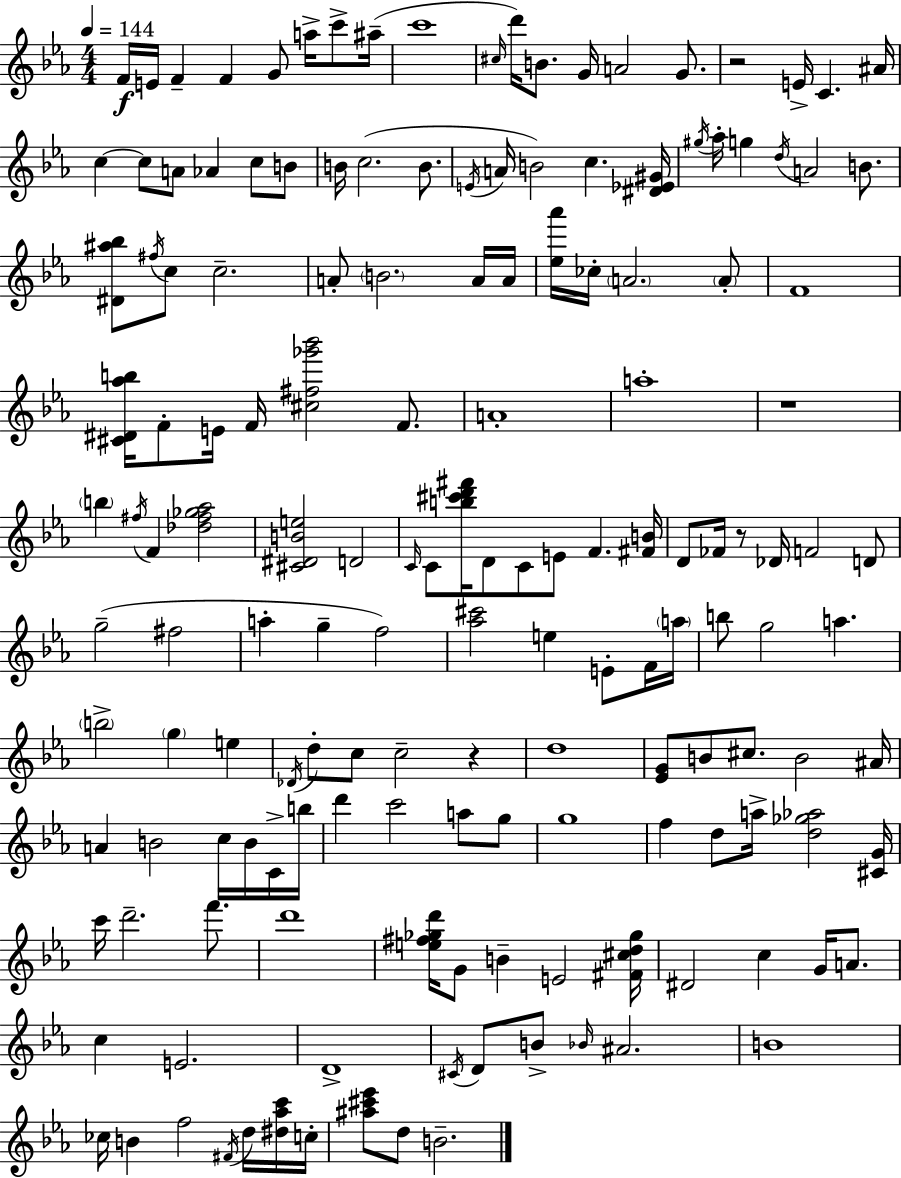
F4/s E4/s F4/q F4/q G4/e A5/s C6/e A#5/s C6/w {C#5/s} D6/s B4/e. G4/s A4/h G4/e. R/h E4/s C4/q. A#4/s C5/q C5/e A4/e Ab4/q C5/e B4/e B4/s C5/h. B4/e. {E4/s} A4/s B4/h C5/q. [D#4,Eb4,G#4]/s {G#5/s} Ab5/s G5/q {D5/s} A4/h B4/e. [D#4,A#5,Bb5]/e {F#5/s} C5/e C5/h. A4/e B4/h. A4/s A4/s [Eb5,Ab6]/s Cb5/s A4/h. A4/e F4/w [C#4,D#4,Ab5,B5]/s F4/e E4/s F4/s [C#5,F#5,Gb6,Bb6]/h F4/e. A4/w A5/w R/w B5/q {F#5/s} F4/q [Db5,F#5,Gb5,Ab5]/h [C#4,D#4,B4,E5]/h D4/h {C4/s} C4/e [B5,C#6,D6,F#6]/s D4/e C4/e E4/e F4/q. [F#4,B4]/s D4/e Fb4/s R/e Db4/s F4/h D4/e G5/h F#5/h A5/q G5/q F5/h [Ab5,C#6]/h E5/q E4/e F4/s A5/s B5/e G5/h A5/q. B5/h G5/q E5/q {Db4/s} D5/e C5/e C5/h R/q D5/w [Eb4,G4]/e B4/e C#5/e. B4/h A#4/s A4/q B4/h C5/s B4/s C4/s B5/s D6/q C6/h A5/e G5/e G5/w F5/q D5/e A5/s [D5,Gb5,Ab5]/h [C#4,G4]/s C6/s D6/h. F6/e. D6/w [E5,F#5,Gb5,D6]/s G4/e B4/q E4/h [F#4,C#5,D5,Gb5]/s D#4/h C5/q G4/s A4/e. C5/q E4/h. D4/w {C#4/s} D4/e B4/e {Bb4/s} A#4/h. B4/w Cb5/s B4/q F5/h {F#4/s} D5/s [D#5,Ab5,C6]/s C5/s [A#5,C#6,Eb6]/e D5/e B4/h.